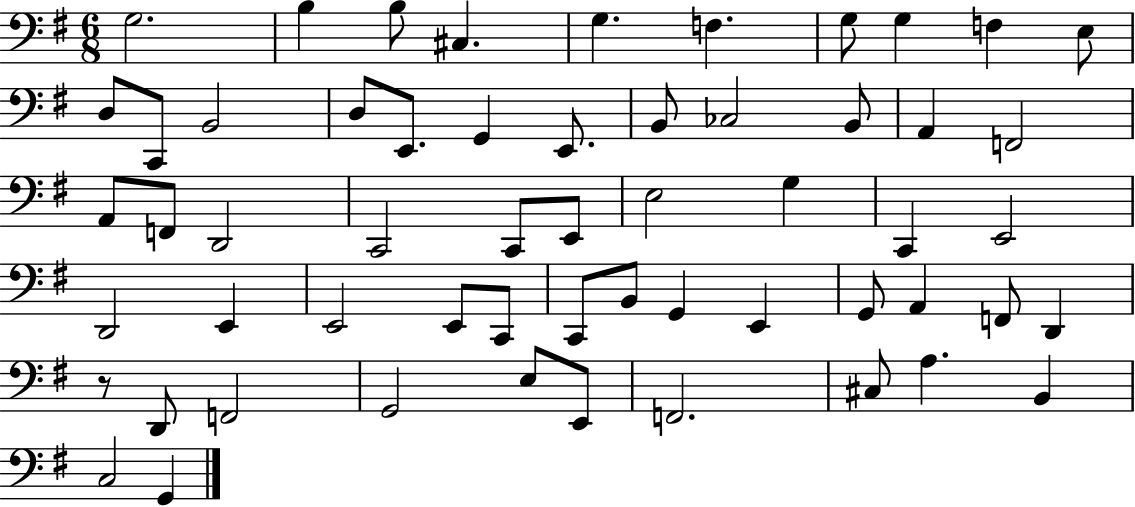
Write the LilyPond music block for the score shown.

{
  \clef bass
  \numericTimeSignature
  \time 6/8
  \key g \major
  g2. | b4 b8 cis4. | g4. f4. | g8 g4 f4 e8 | \break d8 c,8 b,2 | d8 e,8. g,4 e,8. | b,8 ces2 b,8 | a,4 f,2 | \break a,8 f,8 d,2 | c,2 c,8 e,8 | e2 g4 | c,4 e,2 | \break d,2 e,4 | e,2 e,8 c,8 | c,8 b,8 g,4 e,4 | g,8 a,4 f,8 d,4 | \break r8 d,8 f,2 | g,2 e8 e,8 | f,2. | cis8 a4. b,4 | \break c2 g,4 | \bar "|."
}